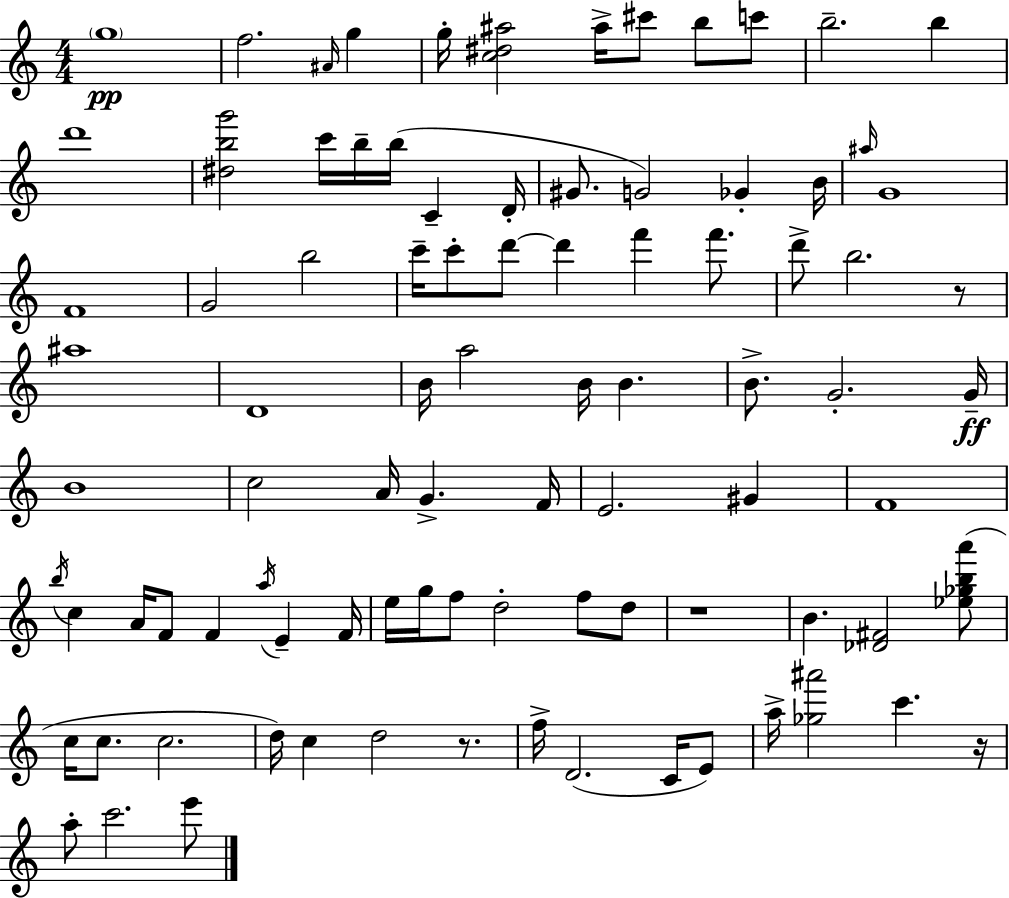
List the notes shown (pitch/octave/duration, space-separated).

G5/w F5/h. {A#4/s} G5/q G5/s [C5,D#5,A#5]/h A#5/s C#6/e B5/e C6/e B5/h. B5/q D6/w [D#5,B5,G6]/h C6/s B5/s B5/s C4/q D4/s G#4/e. G4/h Gb4/q B4/s {A#5/s} G4/w F4/w G4/h B5/h C6/s C6/e D6/e D6/q F6/q F6/e. D6/e B5/h. R/e A#5/w D4/w B4/s A5/h B4/s B4/q. B4/e. G4/h. G4/s B4/w C5/h A4/s G4/q. F4/s E4/h. G#4/q F4/w {B5/s} C5/q A4/s F4/e F4/q {A5/s} E4/q F4/s E5/s G5/s F5/e D5/h F5/e D5/e R/w B4/q. [Db4,F#4]/h [Eb5,Gb5,B5,A6]/e C5/s C5/e. C5/h. D5/s C5/q D5/h R/e. F5/s D4/h. C4/s E4/e A5/s [Gb5,A#6]/h C6/q. R/s A5/e C6/h. E6/e